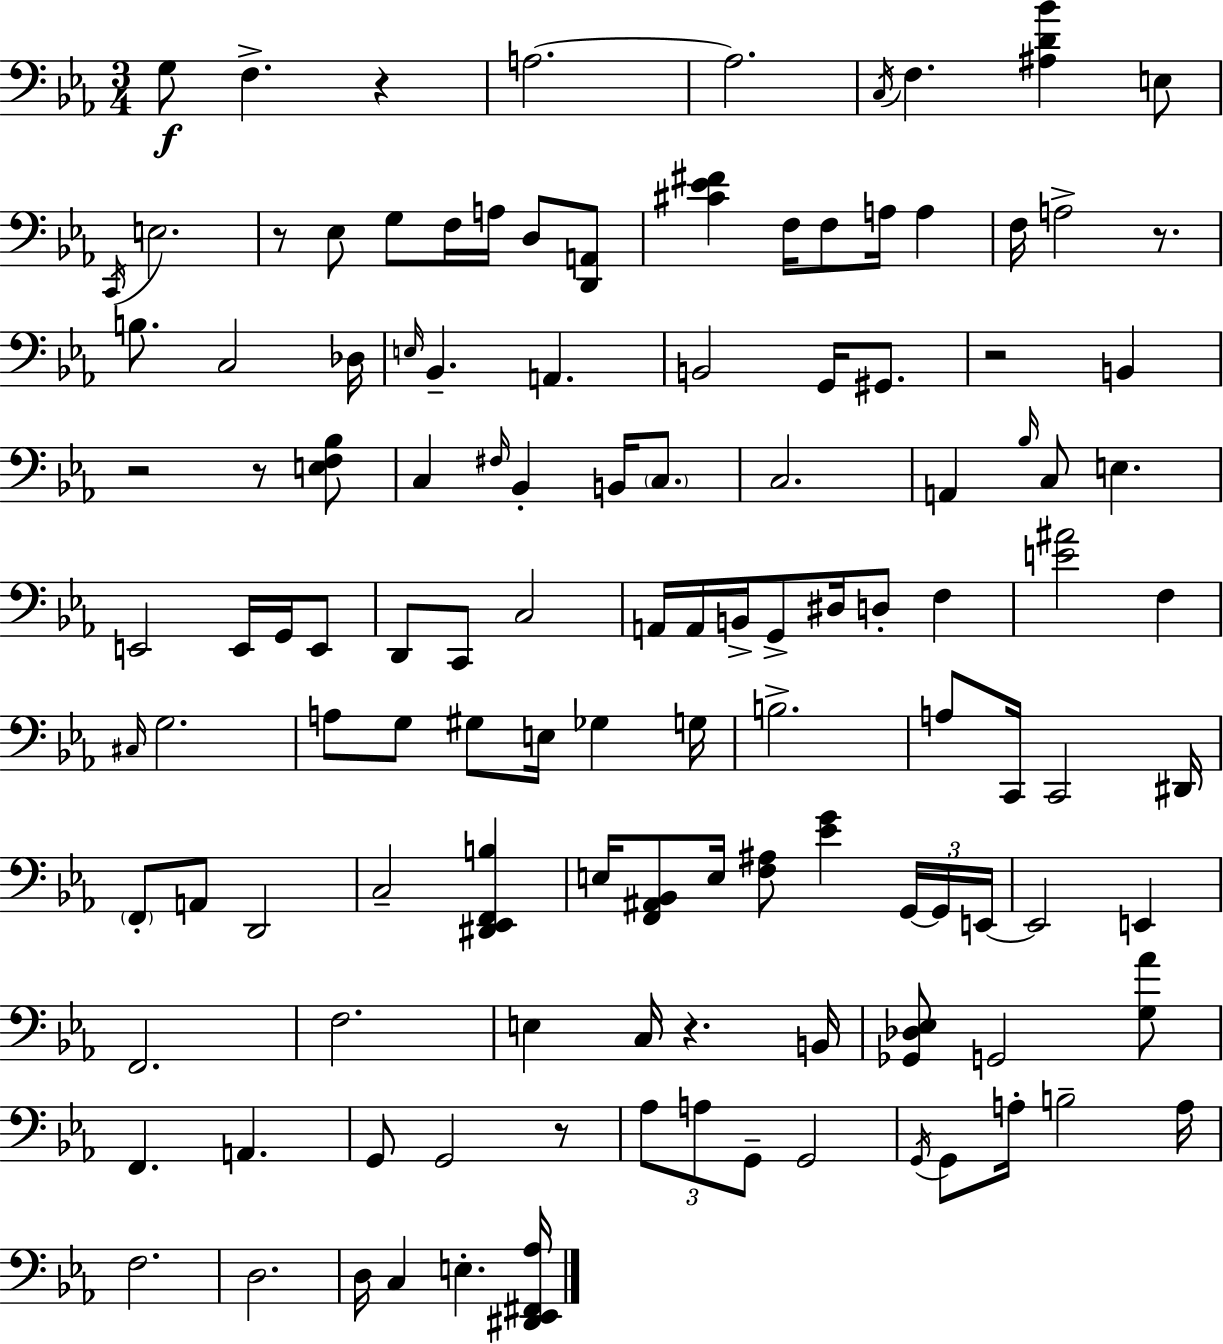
X:1
T:
M:3/4
L:1/8
K:Cm clef=bass
!f!G, !accent!F,3 z2 | =A,6- | =A,6 | {/C,/2} F,3 [^A,DB]2 =E, |
{/C,,/2} =E,6 | z E, G, F,/2 =A,/2 D, [D,,=A,,] | [^CE^F]2 =F,/2 =F, =A,/2 =A,2 | F,/2 !accent!=A,4 z3/2 |
=B,3/2 C,4 _D,/2 | {=E,/2} !tenuto!B,,3 =A,,3 | =B,,4 G,,/2 ^G,,3/2 | z4 =B,,2 |
z4 z [=E,F,B,] | C,2 {^F,/2} .B,,2 =B,,/2 C,3/2 | C,6 | =A,,2 {B,/2} C, =E,3 |
=E,,4 =E,,/2 G,,/2 =E,, | D,, C,, C,4 | =A,,/2 =A,,/2 !accent!=B,,/2 !accent!G,, ^D,/2 .=D, F,2 | [=E^A]4 F,2 |
{^C,/2} G,6 | =A, G, ^G, =E,/2 _G,2 =G,/2 | !accent!=B,6 | =A, C,,/2 C,,4 ^D,,/2 |
.F,, =A,, D,,4 | !tenuto!C,4 [^D,,E,,F,,=B,]2 | =E,/2 [F,,^A,,B,,] =E,/2 [F,^A,] [_EG]2 (3G,,/2- G,,/2 =E,,/2- | =E,,4 =E,,2 |
F,,6 | F,6 | =E,2 C,/2 z3 =B,,/2 | [_G,,_D,E,] =G,,4 [=G,A] |
F,,3 =A,,3 | G,, G,,4 z | (3A, =A, !tenuto!G,, G,,4 | {/G,,/2} G,, .=A,/2 !tenuto!=B,4 =A,/2 |
F,6 | D,6 | D,/2 C,2 .=E,3 [^D,,_E,,^F,,A,]/2 |]